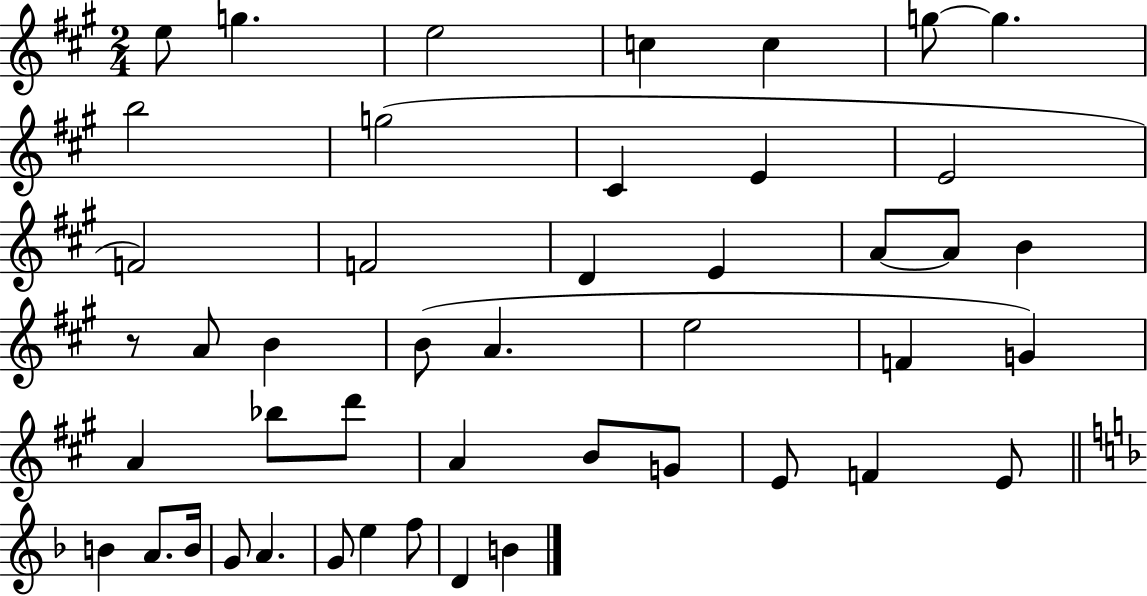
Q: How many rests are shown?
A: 1